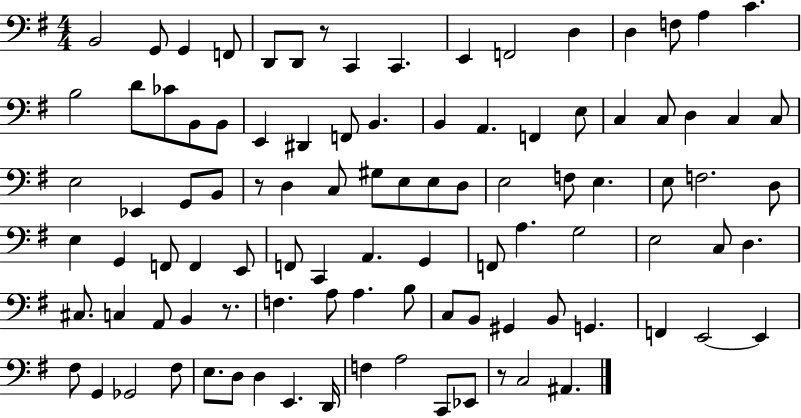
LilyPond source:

{
  \clef bass
  \numericTimeSignature
  \time 4/4
  \key g \major
  b,2 g,8 g,4 f,8 | d,8 d,8 r8 c,4 c,4. | e,4 f,2 d4 | d4 f8 a4 c'4. | \break b2 d'8 ces'8 b,8 b,8 | e,4 dis,4 f,8 b,4. | b,4 a,4. f,4 e8 | c4 c8 d4 c4 c8 | \break e2 ees,4 g,8 b,8 | r8 d4 c8 gis8 e8 e8 d8 | e2 f8 e4. | e8 f2. d8 | \break e4 g,4 f,8 f,4 e,8 | f,8 c,4 a,4. g,4 | f,8 a4. g2 | e2 c8 d4. | \break cis8. c4 a,8 b,4 r8. | f4. a8 a4. b8 | c8 b,8 gis,4 b,8 g,4. | f,4 e,2~ e,4 | \break fis8 g,4 ges,2 fis8 | e8. d8 d4 e,4. d,16 | f4 a2 c,8 ees,8 | r8 c2 ais,4. | \break \bar "|."
}